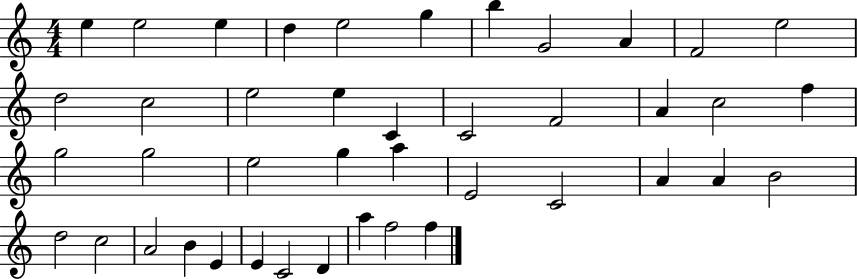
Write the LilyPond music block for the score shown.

{
  \clef treble
  \numericTimeSignature
  \time 4/4
  \key c \major
  e''4 e''2 e''4 | d''4 e''2 g''4 | b''4 g'2 a'4 | f'2 e''2 | \break d''2 c''2 | e''2 e''4 c'4 | c'2 f'2 | a'4 c''2 f''4 | \break g''2 g''2 | e''2 g''4 a''4 | e'2 c'2 | a'4 a'4 b'2 | \break d''2 c''2 | a'2 b'4 e'4 | e'4 c'2 d'4 | a''4 f''2 f''4 | \break \bar "|."
}